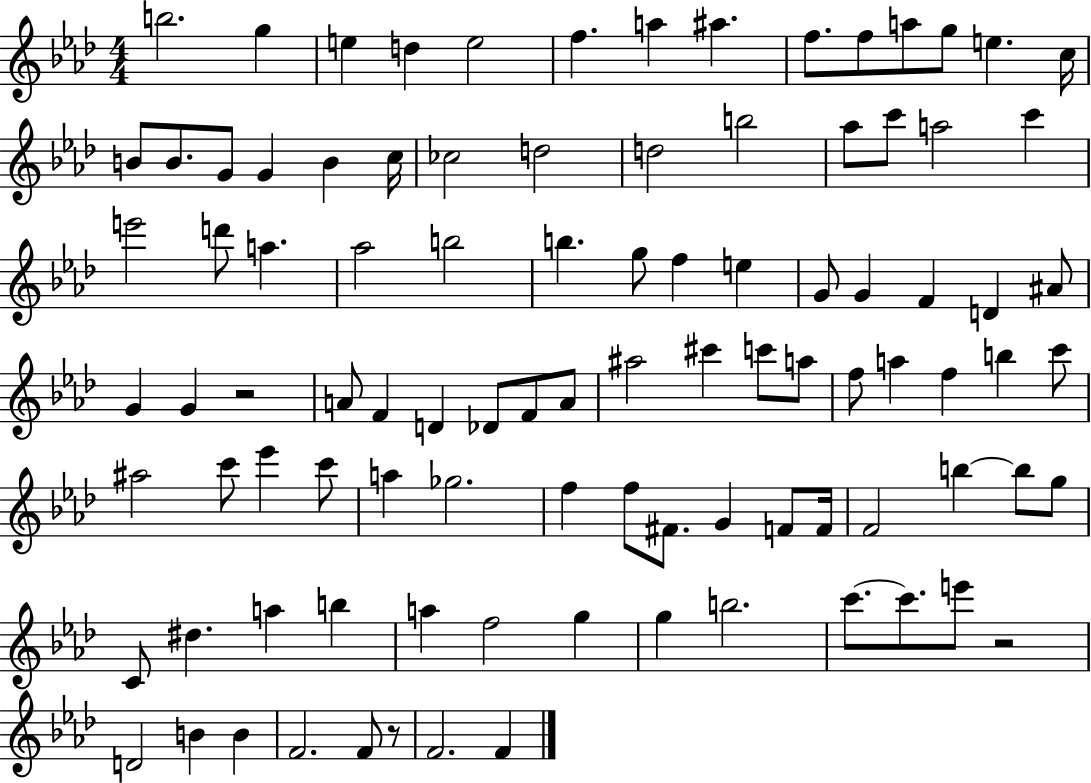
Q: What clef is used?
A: treble